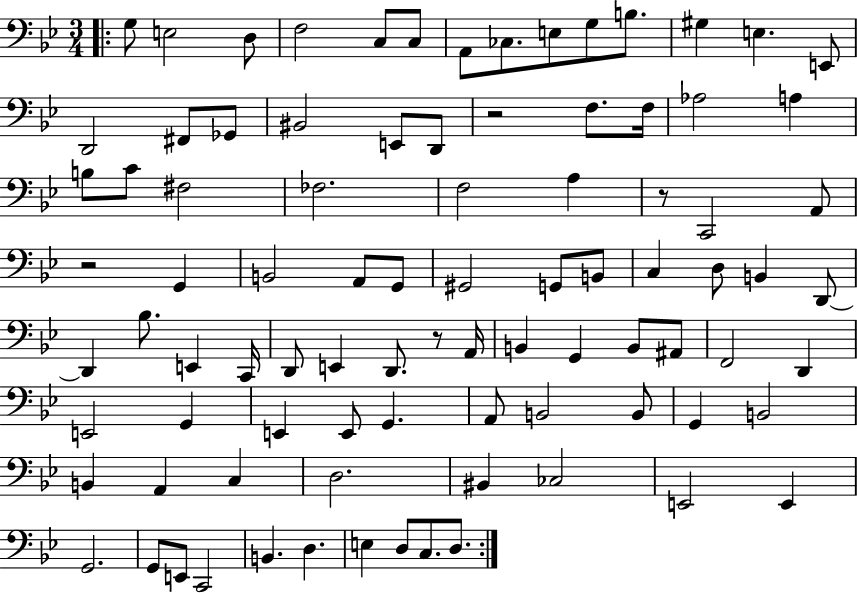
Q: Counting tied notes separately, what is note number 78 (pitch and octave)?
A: E2